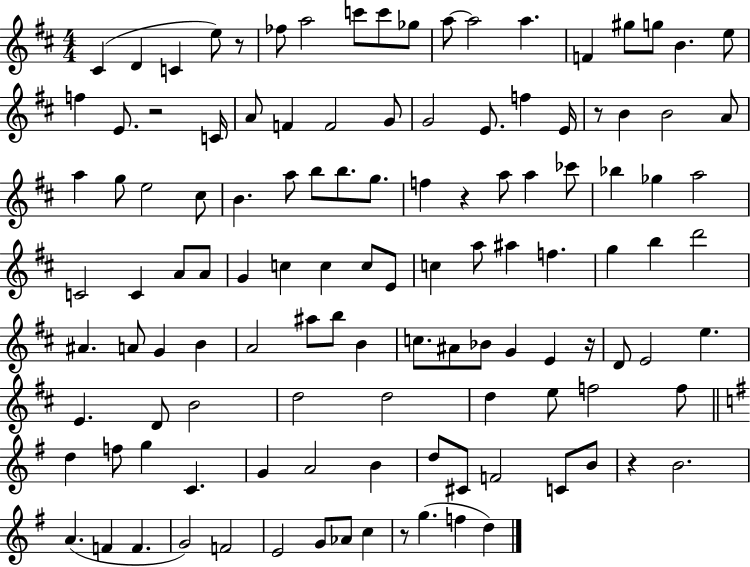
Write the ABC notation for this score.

X:1
T:
M:4/4
L:1/8
K:D
(C2 D2 =C2 e) z | _f a4 =c' =c' _g | a- a4 a3 | =F2 ^g =g B3 e |
=f2 E3/2 z4 =C/2 | A =F2 =F4 G | G4 E3/2 =f2 E/2 | z B2 B4 A |
a2 g e4 c | B3 a b b3/2 g3/2 | =f2 z2 a a2 _c' | _b2 _g2 a4 |
=C4 =C2 A A | G2 =c2 =c2 =c E | =c2 a ^a2 =f3 | g2 b2 d'4 |
^A3 =A G2 B2 | A4 ^a b B2 | =c3/2 ^A _B G2 E2 z/2 | D E4 e3 |
E3 D B4 | d4 d4 | d2 e =f4 =f ||
K:G
d2 =f g2 C3 | G2 A4 B2 | d ^C =F4 =C B | z2 B6 |
(A3 =F2 =F3 | G4) =F4 | E4 G _A c2 | z (g3 =f2 d2) |]